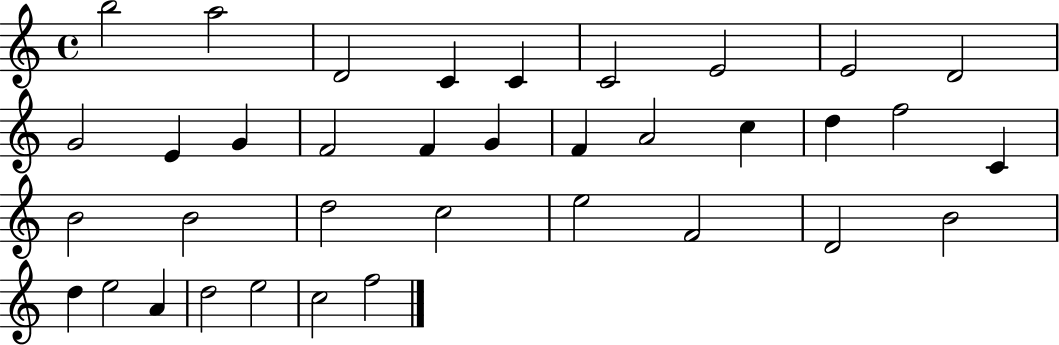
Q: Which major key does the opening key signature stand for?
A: C major